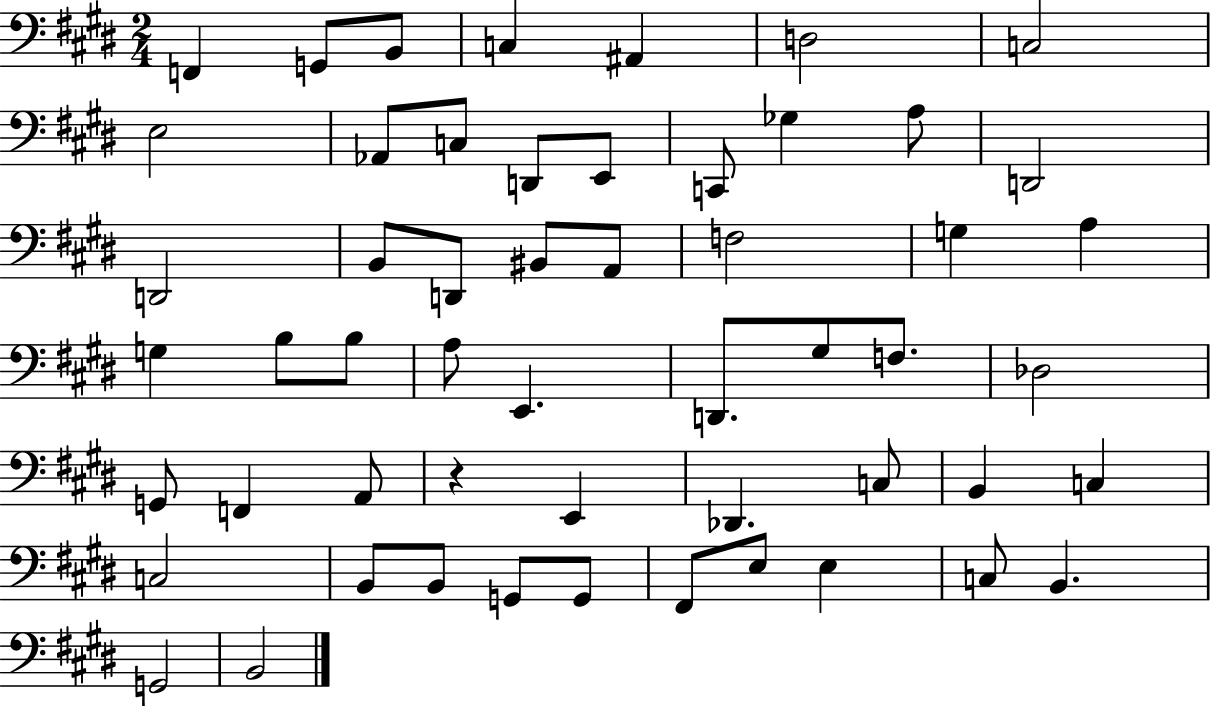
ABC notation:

X:1
T:
M:2/4
L:1/8
K:E clef=bass
=F,,2 =G,, B,, | =C,2 ^A,,2 | =D,4 | =C,4 |
E,4 | _A,, =C, =D,, E,, | =C,, _G,2 A, | =D,,4 |
=D,,4 | B,, =D,, ^B,, A,, | =F,4 | =G,2 A,2 |
=G,2 B, B, | A, E,,3 | =D,,3/2 G, =F,3/2 | _D,4 |
=G,, =F,,2 A,, | z2 E,,2 | _D,,3 =C, | B,,2 =C,2 |
=C,4 | B,, B,, =G,, =G,, | F,, E, E,2 | =C, B,,3 |
=G,,4 | B,,4 |]